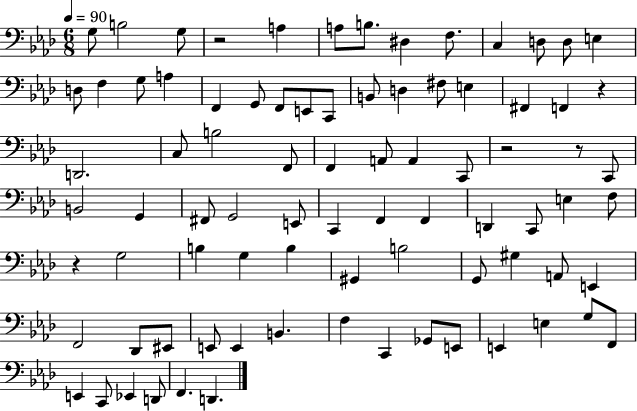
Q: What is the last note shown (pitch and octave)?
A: D2